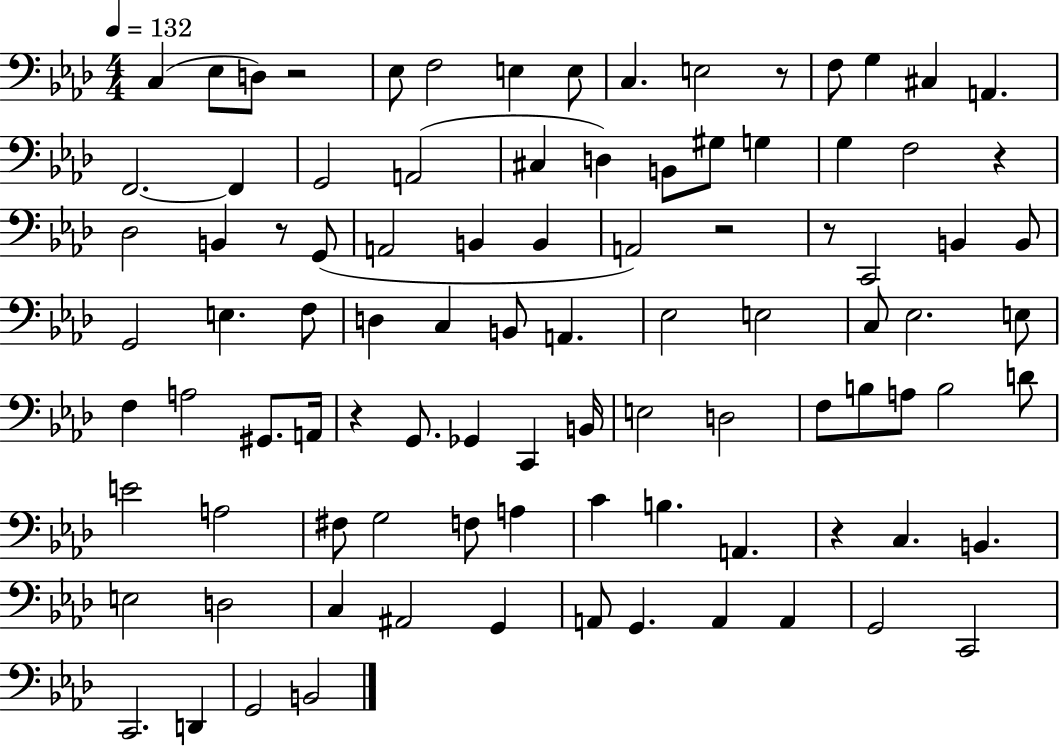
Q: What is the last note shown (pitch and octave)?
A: B2